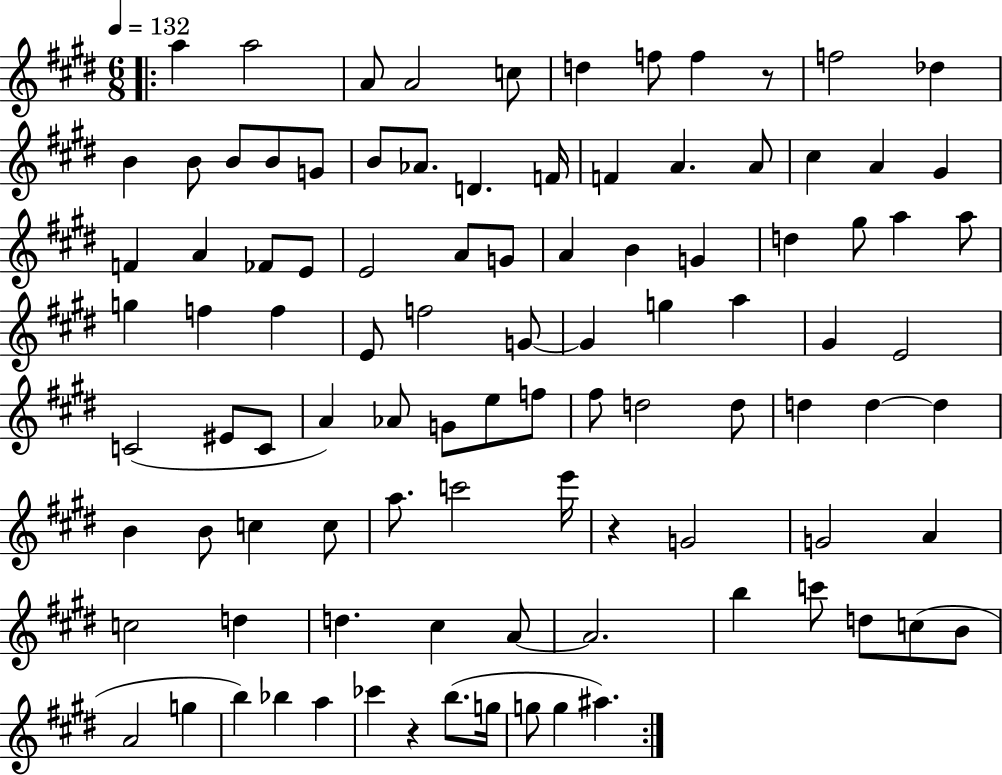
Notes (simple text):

A5/q A5/h A4/e A4/h C5/e D5/q F5/e F5/q R/e F5/h Db5/q B4/q B4/e B4/e B4/e G4/e B4/e Ab4/e. D4/q. F4/s F4/q A4/q. A4/e C#5/q A4/q G#4/q F4/q A4/q Fb4/e E4/e E4/h A4/e G4/e A4/q B4/q G4/q D5/q G#5/e A5/q A5/e G5/q F5/q F5/q E4/e F5/h G4/e G4/q G5/q A5/q G#4/q E4/h C4/h E#4/e C4/e A4/q Ab4/e G4/e E5/e F5/e F#5/e D5/h D5/e D5/q D5/q D5/q B4/q B4/e C5/q C5/e A5/e. C6/h E6/s R/q G4/h G4/h A4/q C5/h D5/q D5/q. C#5/q A4/e A4/h. B5/q C6/e D5/e C5/e B4/e A4/h G5/q B5/q Bb5/q A5/q Cb6/q R/q B5/e. G5/s G5/e G5/q A#5/q.